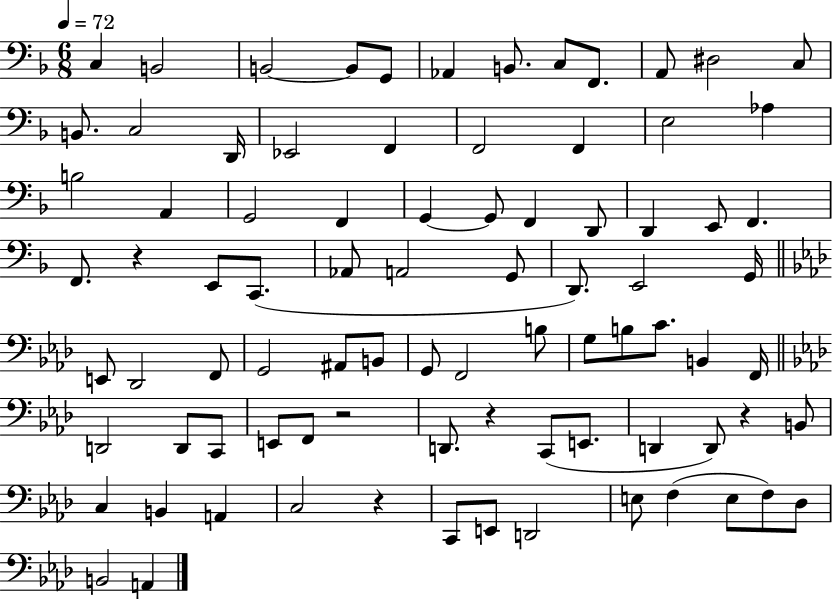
X:1
T:
M:6/8
L:1/8
Q:1/4=72
K:F clef=bass
C,2 =B,,4 | =B,,4- =B,, G,, | _A,,2 =B,,3/2 C, F,,3/2 | A,, ^D,4 C, |
=B,,3/2 C,4 D,,/2 | _E,,4 F,,2 | F,,4 F,,2 | E,4 _A,2 |
=B,4 A,,2 | G,,4 F,,2 | G,,2- G,, F,,2 D,, | D,,2 E,, F,,3 |
F,,3/2 z2 E,, (C,,3/2 | _A,, =A,,4 G,, | D,,3/2) E,,4 G,,/2 ||
K:Ab clef=bass
=E,, D,,4 F,, | G,,4 ^A,, =B,, | G,, F,,4 =B, | G, =B, C3/2 =B,,2 F,,/2 ||
K:Ab clef=bass
=D,,4 =D,, C,, | =E,, F,, z4 | =D,,3/2 z2 (C,, =E,,3/2 | =D,,2 =D,,) z2 =B,, |
C,2 =B,,2 =A,,2 | C,4 z2 | C,, =E,, =D,,4 | =E, (F,2 =E, F,) D, |
=B,,4 =A,,2 |]